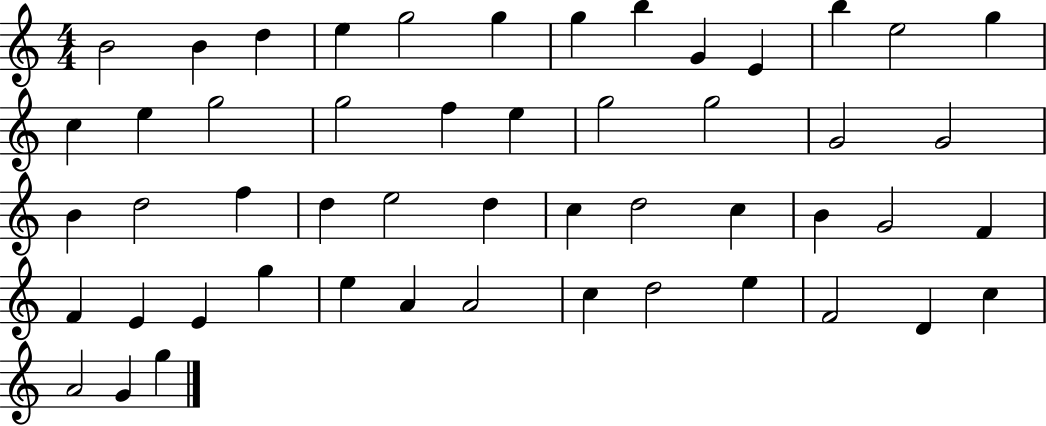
{
  \clef treble
  \numericTimeSignature
  \time 4/4
  \key c \major
  b'2 b'4 d''4 | e''4 g''2 g''4 | g''4 b''4 g'4 e'4 | b''4 e''2 g''4 | \break c''4 e''4 g''2 | g''2 f''4 e''4 | g''2 g''2 | g'2 g'2 | \break b'4 d''2 f''4 | d''4 e''2 d''4 | c''4 d''2 c''4 | b'4 g'2 f'4 | \break f'4 e'4 e'4 g''4 | e''4 a'4 a'2 | c''4 d''2 e''4 | f'2 d'4 c''4 | \break a'2 g'4 g''4 | \bar "|."
}